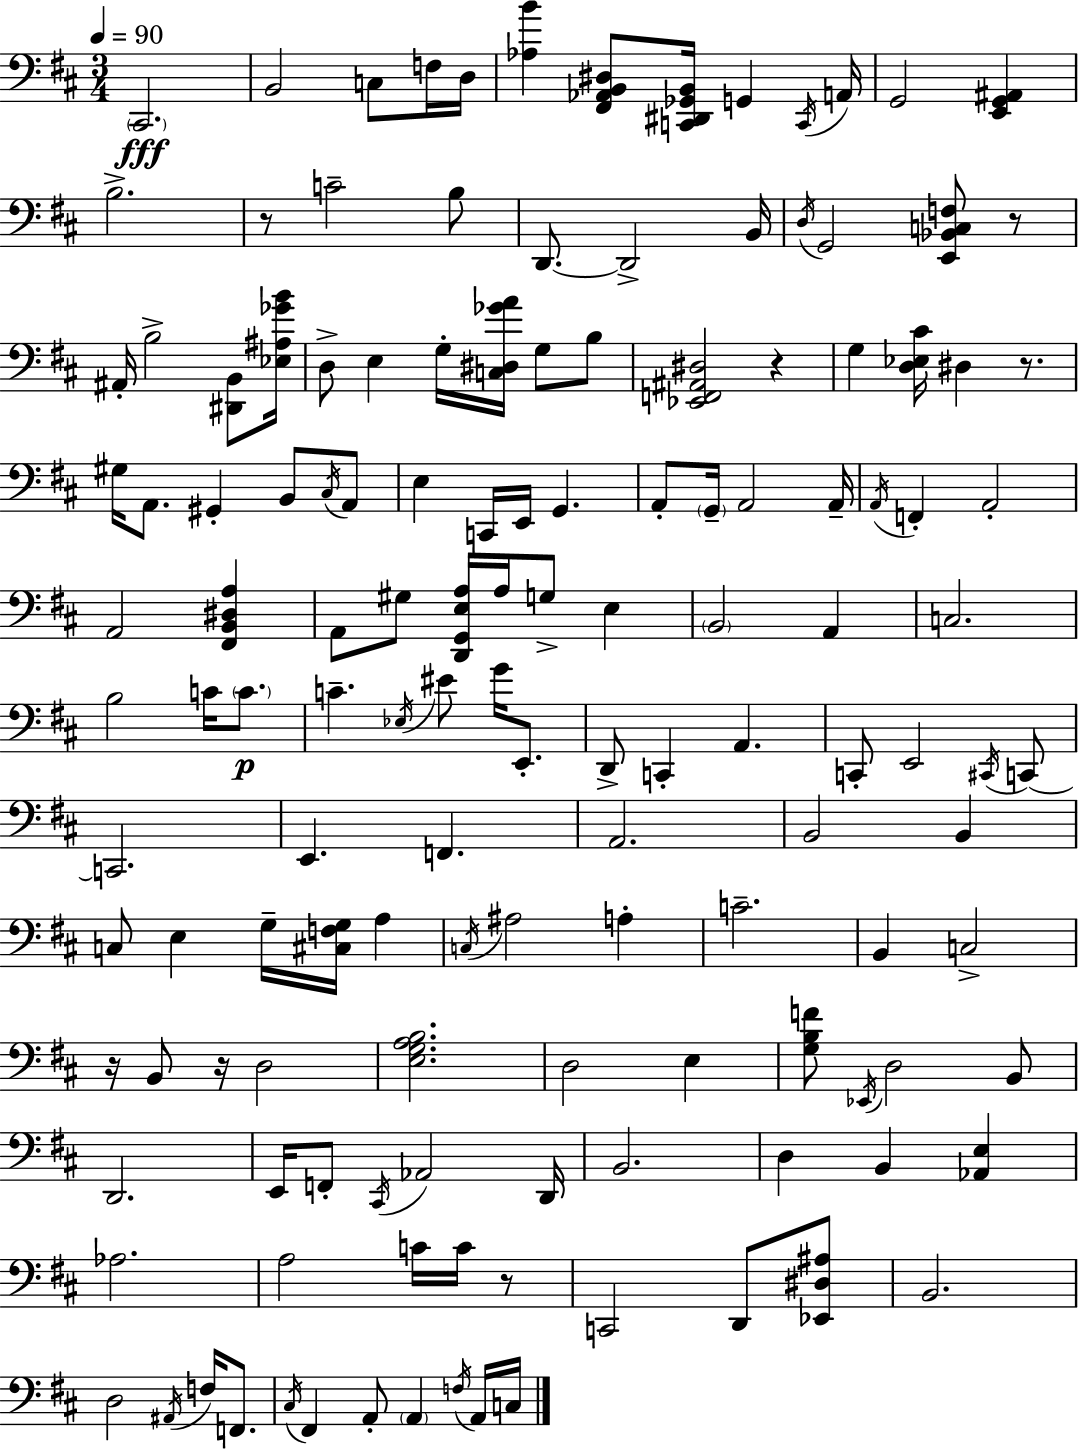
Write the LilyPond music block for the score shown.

{
  \clef bass
  \numericTimeSignature
  \time 3/4
  \key d \major
  \tempo 4 = 90
  \parenthesize cis,2.\fff | b,2 c8 f16 d16 | <aes b'>4 <fis, aes, b, dis>8 <c, dis, ges, b,>16 g,4 \acciaccatura { c,16 } a,16 | g,2 <e, g, ais,>4 | \break b2.-> | r8 c'2-- b8 | d,8.~ d,2-> b,16 | \acciaccatura { d16 } g,2 <e, bes, c f>8 r8 | \break ais,16-. b2-> <dis, b,>8 <ees ais ges' b'>16 | d8-> e4 g16-. <c dis ges' a'>16 g8 b8 | <ees, f, ais, dis>2 r4 | g4 <d ees cis'>16 dis4 r8. | \break gis16 a,8. gis,4-. b,8 \acciaccatura { cis16 } a,8 | e4 c,16 e,16 g,4. | a,8-. \parenthesize g,16-- a,2 a,16-- | \acciaccatura { a,16 } f,4-. a,2-. | \break a,2 <fis, b, dis a>4 | a,8 gis8 <d, g, e a>16 a16 g8-> e4 | \parenthesize b,2 a,4 | c2. | \break b2 c'16 \parenthesize c'8.\p | c'4.-- \acciaccatura { ees16 } eis'8 g'16 e,8.-. | d,8-> c,4-. a,4. | c,8-. e,2 \acciaccatura { cis,16 } c,8~ | \break c,2. | e,4. f,4. | a,2. | b,2 b,4 | \break c8 e4 g16-- <cis f g>16 a4 | \acciaccatura { c16 } ais2 a4-. | c'2.-- | b,4 c2-> | \break r16 b,8 r16 d2 | <e g a b>2. | d2 e4 | <g b f'>8 \acciaccatura { ees,16 } d2 b,8 | \break d,2. | e,16 f,8-. \acciaccatura { cis,16 } aes,2 d,16 | b,2. | d4 b,4 <aes, e>4 | \break aes2. | a2 c'16 c'16 r8 | c,2 d,8 <ees, dis ais>8 | b,2. | \break d2 \acciaccatura { ais,16 } f16 f,8. | \acciaccatura { cis16 } fis,4 a,8-. \parenthesize a,4 \acciaccatura { f16 } a,16 c16 | \bar "|."
}